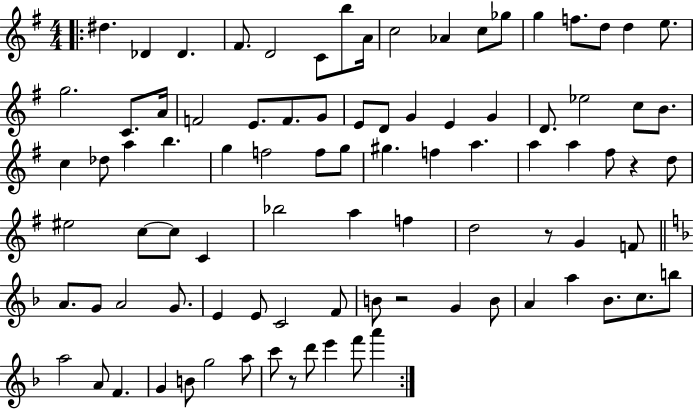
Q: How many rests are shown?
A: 4